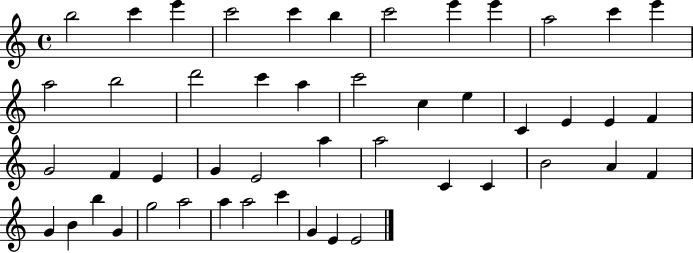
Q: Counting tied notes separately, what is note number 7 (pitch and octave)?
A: C6